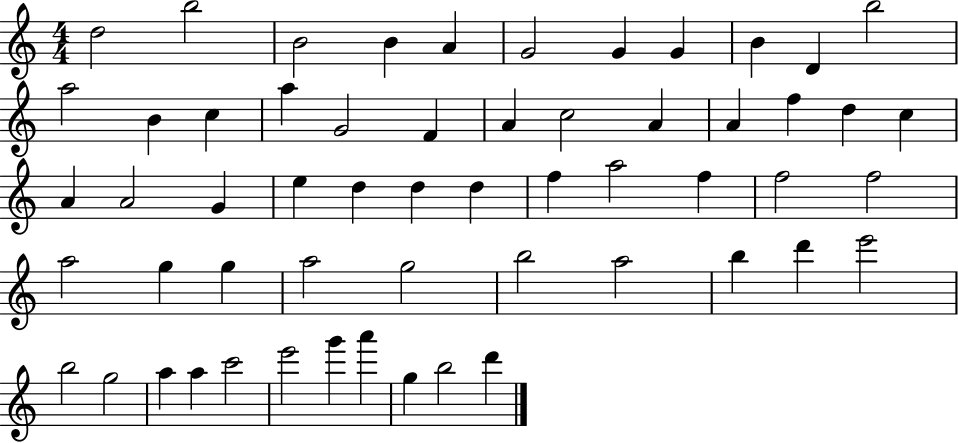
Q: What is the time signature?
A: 4/4